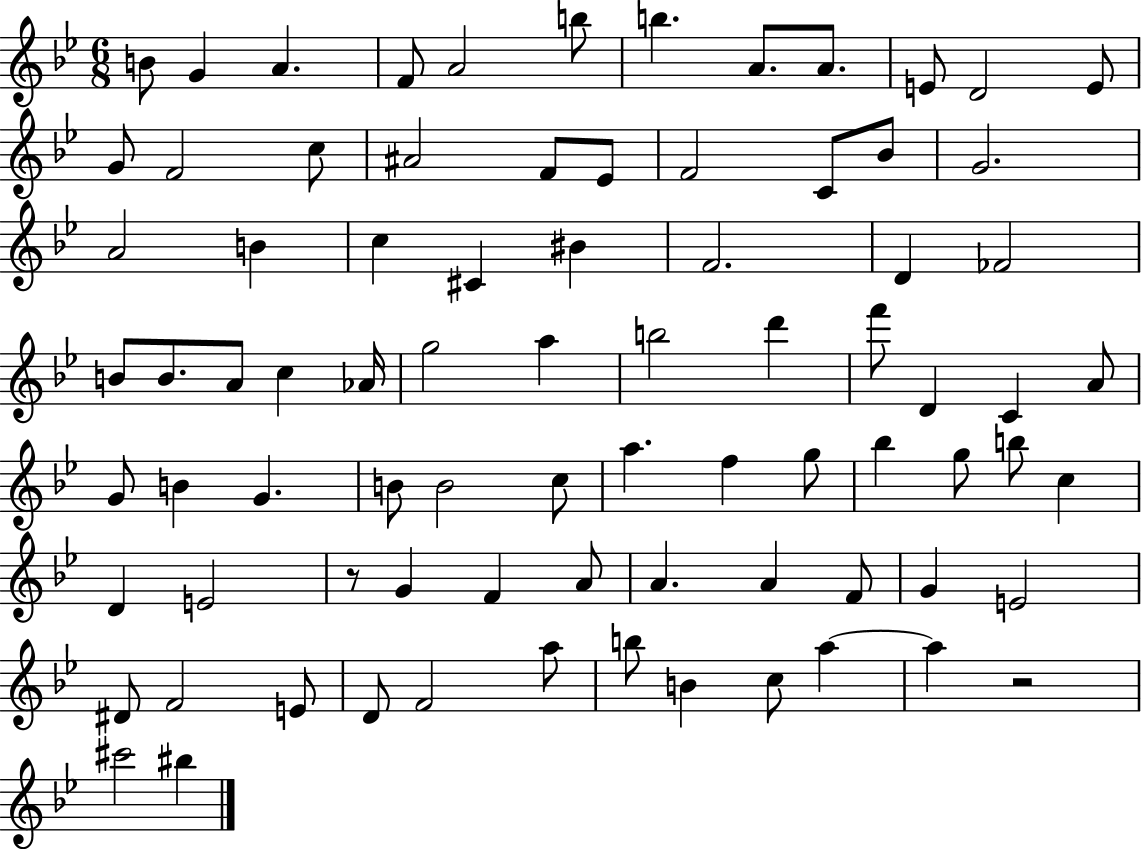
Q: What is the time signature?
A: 6/8